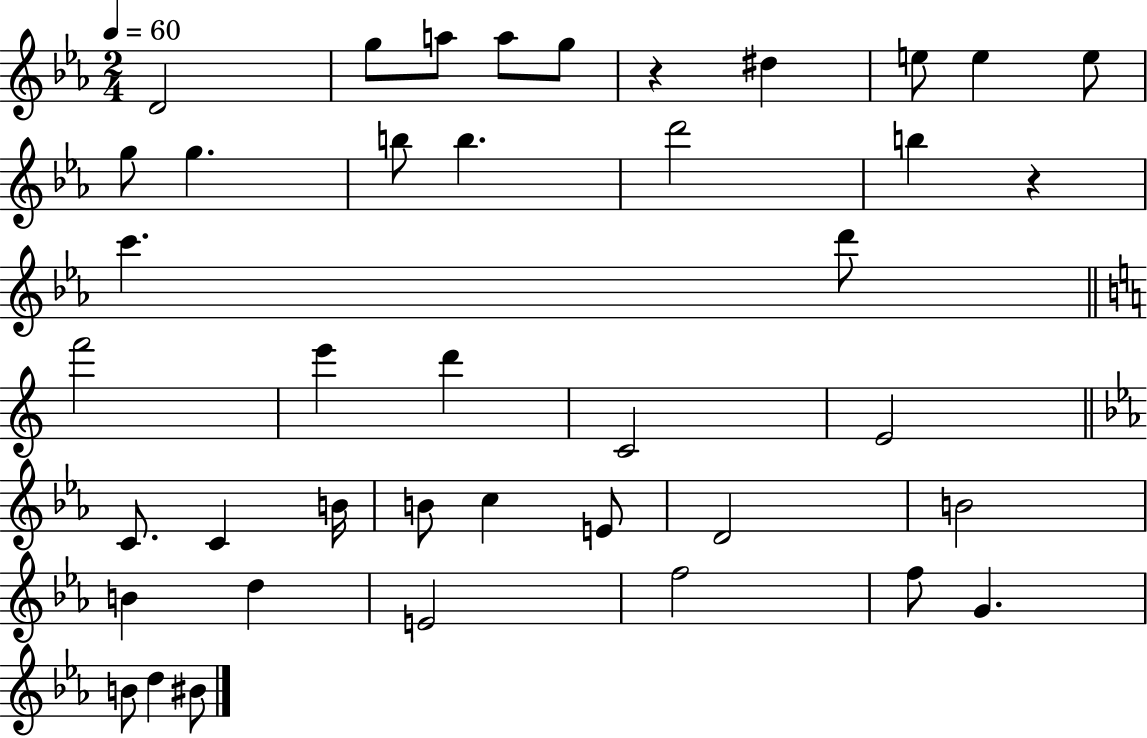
D4/h G5/e A5/e A5/e G5/e R/q D#5/q E5/e E5/q E5/e G5/e G5/q. B5/e B5/q. D6/h B5/q R/q C6/q. D6/e F6/h E6/q D6/q C4/h E4/h C4/e. C4/q B4/s B4/e C5/q E4/e D4/h B4/h B4/q D5/q E4/h F5/h F5/e G4/q. B4/e D5/q B#4/e